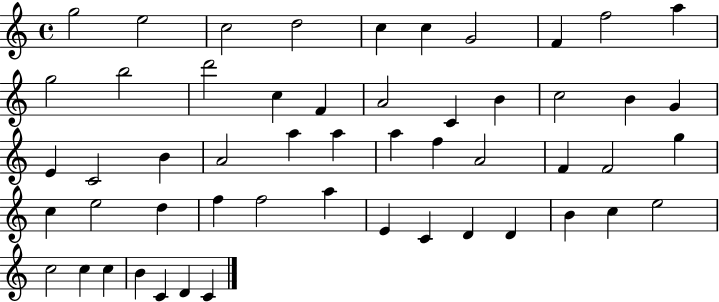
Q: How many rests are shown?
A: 0